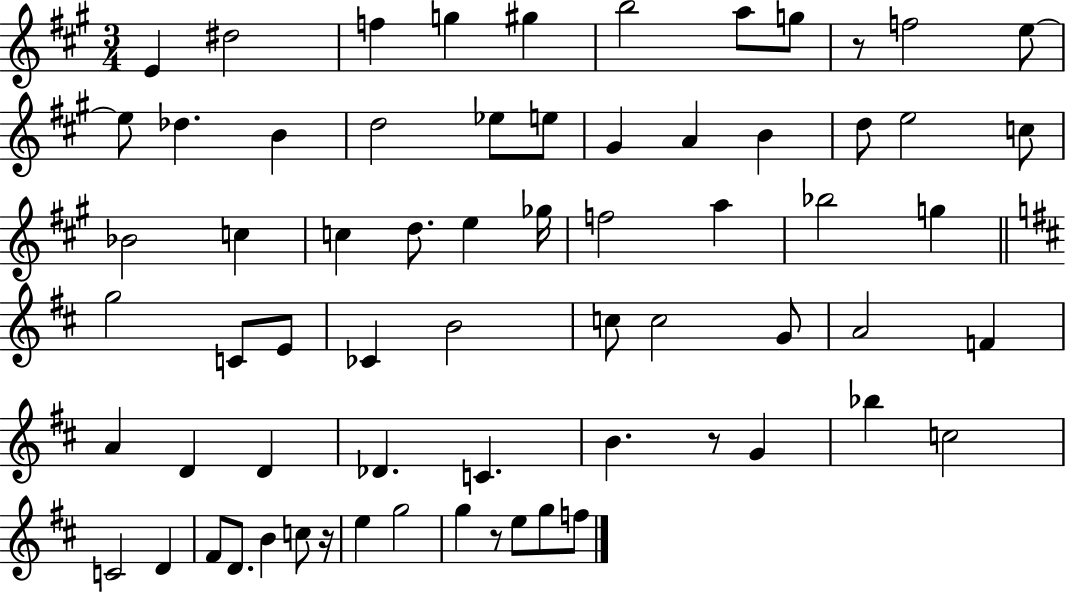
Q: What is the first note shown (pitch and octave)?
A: E4